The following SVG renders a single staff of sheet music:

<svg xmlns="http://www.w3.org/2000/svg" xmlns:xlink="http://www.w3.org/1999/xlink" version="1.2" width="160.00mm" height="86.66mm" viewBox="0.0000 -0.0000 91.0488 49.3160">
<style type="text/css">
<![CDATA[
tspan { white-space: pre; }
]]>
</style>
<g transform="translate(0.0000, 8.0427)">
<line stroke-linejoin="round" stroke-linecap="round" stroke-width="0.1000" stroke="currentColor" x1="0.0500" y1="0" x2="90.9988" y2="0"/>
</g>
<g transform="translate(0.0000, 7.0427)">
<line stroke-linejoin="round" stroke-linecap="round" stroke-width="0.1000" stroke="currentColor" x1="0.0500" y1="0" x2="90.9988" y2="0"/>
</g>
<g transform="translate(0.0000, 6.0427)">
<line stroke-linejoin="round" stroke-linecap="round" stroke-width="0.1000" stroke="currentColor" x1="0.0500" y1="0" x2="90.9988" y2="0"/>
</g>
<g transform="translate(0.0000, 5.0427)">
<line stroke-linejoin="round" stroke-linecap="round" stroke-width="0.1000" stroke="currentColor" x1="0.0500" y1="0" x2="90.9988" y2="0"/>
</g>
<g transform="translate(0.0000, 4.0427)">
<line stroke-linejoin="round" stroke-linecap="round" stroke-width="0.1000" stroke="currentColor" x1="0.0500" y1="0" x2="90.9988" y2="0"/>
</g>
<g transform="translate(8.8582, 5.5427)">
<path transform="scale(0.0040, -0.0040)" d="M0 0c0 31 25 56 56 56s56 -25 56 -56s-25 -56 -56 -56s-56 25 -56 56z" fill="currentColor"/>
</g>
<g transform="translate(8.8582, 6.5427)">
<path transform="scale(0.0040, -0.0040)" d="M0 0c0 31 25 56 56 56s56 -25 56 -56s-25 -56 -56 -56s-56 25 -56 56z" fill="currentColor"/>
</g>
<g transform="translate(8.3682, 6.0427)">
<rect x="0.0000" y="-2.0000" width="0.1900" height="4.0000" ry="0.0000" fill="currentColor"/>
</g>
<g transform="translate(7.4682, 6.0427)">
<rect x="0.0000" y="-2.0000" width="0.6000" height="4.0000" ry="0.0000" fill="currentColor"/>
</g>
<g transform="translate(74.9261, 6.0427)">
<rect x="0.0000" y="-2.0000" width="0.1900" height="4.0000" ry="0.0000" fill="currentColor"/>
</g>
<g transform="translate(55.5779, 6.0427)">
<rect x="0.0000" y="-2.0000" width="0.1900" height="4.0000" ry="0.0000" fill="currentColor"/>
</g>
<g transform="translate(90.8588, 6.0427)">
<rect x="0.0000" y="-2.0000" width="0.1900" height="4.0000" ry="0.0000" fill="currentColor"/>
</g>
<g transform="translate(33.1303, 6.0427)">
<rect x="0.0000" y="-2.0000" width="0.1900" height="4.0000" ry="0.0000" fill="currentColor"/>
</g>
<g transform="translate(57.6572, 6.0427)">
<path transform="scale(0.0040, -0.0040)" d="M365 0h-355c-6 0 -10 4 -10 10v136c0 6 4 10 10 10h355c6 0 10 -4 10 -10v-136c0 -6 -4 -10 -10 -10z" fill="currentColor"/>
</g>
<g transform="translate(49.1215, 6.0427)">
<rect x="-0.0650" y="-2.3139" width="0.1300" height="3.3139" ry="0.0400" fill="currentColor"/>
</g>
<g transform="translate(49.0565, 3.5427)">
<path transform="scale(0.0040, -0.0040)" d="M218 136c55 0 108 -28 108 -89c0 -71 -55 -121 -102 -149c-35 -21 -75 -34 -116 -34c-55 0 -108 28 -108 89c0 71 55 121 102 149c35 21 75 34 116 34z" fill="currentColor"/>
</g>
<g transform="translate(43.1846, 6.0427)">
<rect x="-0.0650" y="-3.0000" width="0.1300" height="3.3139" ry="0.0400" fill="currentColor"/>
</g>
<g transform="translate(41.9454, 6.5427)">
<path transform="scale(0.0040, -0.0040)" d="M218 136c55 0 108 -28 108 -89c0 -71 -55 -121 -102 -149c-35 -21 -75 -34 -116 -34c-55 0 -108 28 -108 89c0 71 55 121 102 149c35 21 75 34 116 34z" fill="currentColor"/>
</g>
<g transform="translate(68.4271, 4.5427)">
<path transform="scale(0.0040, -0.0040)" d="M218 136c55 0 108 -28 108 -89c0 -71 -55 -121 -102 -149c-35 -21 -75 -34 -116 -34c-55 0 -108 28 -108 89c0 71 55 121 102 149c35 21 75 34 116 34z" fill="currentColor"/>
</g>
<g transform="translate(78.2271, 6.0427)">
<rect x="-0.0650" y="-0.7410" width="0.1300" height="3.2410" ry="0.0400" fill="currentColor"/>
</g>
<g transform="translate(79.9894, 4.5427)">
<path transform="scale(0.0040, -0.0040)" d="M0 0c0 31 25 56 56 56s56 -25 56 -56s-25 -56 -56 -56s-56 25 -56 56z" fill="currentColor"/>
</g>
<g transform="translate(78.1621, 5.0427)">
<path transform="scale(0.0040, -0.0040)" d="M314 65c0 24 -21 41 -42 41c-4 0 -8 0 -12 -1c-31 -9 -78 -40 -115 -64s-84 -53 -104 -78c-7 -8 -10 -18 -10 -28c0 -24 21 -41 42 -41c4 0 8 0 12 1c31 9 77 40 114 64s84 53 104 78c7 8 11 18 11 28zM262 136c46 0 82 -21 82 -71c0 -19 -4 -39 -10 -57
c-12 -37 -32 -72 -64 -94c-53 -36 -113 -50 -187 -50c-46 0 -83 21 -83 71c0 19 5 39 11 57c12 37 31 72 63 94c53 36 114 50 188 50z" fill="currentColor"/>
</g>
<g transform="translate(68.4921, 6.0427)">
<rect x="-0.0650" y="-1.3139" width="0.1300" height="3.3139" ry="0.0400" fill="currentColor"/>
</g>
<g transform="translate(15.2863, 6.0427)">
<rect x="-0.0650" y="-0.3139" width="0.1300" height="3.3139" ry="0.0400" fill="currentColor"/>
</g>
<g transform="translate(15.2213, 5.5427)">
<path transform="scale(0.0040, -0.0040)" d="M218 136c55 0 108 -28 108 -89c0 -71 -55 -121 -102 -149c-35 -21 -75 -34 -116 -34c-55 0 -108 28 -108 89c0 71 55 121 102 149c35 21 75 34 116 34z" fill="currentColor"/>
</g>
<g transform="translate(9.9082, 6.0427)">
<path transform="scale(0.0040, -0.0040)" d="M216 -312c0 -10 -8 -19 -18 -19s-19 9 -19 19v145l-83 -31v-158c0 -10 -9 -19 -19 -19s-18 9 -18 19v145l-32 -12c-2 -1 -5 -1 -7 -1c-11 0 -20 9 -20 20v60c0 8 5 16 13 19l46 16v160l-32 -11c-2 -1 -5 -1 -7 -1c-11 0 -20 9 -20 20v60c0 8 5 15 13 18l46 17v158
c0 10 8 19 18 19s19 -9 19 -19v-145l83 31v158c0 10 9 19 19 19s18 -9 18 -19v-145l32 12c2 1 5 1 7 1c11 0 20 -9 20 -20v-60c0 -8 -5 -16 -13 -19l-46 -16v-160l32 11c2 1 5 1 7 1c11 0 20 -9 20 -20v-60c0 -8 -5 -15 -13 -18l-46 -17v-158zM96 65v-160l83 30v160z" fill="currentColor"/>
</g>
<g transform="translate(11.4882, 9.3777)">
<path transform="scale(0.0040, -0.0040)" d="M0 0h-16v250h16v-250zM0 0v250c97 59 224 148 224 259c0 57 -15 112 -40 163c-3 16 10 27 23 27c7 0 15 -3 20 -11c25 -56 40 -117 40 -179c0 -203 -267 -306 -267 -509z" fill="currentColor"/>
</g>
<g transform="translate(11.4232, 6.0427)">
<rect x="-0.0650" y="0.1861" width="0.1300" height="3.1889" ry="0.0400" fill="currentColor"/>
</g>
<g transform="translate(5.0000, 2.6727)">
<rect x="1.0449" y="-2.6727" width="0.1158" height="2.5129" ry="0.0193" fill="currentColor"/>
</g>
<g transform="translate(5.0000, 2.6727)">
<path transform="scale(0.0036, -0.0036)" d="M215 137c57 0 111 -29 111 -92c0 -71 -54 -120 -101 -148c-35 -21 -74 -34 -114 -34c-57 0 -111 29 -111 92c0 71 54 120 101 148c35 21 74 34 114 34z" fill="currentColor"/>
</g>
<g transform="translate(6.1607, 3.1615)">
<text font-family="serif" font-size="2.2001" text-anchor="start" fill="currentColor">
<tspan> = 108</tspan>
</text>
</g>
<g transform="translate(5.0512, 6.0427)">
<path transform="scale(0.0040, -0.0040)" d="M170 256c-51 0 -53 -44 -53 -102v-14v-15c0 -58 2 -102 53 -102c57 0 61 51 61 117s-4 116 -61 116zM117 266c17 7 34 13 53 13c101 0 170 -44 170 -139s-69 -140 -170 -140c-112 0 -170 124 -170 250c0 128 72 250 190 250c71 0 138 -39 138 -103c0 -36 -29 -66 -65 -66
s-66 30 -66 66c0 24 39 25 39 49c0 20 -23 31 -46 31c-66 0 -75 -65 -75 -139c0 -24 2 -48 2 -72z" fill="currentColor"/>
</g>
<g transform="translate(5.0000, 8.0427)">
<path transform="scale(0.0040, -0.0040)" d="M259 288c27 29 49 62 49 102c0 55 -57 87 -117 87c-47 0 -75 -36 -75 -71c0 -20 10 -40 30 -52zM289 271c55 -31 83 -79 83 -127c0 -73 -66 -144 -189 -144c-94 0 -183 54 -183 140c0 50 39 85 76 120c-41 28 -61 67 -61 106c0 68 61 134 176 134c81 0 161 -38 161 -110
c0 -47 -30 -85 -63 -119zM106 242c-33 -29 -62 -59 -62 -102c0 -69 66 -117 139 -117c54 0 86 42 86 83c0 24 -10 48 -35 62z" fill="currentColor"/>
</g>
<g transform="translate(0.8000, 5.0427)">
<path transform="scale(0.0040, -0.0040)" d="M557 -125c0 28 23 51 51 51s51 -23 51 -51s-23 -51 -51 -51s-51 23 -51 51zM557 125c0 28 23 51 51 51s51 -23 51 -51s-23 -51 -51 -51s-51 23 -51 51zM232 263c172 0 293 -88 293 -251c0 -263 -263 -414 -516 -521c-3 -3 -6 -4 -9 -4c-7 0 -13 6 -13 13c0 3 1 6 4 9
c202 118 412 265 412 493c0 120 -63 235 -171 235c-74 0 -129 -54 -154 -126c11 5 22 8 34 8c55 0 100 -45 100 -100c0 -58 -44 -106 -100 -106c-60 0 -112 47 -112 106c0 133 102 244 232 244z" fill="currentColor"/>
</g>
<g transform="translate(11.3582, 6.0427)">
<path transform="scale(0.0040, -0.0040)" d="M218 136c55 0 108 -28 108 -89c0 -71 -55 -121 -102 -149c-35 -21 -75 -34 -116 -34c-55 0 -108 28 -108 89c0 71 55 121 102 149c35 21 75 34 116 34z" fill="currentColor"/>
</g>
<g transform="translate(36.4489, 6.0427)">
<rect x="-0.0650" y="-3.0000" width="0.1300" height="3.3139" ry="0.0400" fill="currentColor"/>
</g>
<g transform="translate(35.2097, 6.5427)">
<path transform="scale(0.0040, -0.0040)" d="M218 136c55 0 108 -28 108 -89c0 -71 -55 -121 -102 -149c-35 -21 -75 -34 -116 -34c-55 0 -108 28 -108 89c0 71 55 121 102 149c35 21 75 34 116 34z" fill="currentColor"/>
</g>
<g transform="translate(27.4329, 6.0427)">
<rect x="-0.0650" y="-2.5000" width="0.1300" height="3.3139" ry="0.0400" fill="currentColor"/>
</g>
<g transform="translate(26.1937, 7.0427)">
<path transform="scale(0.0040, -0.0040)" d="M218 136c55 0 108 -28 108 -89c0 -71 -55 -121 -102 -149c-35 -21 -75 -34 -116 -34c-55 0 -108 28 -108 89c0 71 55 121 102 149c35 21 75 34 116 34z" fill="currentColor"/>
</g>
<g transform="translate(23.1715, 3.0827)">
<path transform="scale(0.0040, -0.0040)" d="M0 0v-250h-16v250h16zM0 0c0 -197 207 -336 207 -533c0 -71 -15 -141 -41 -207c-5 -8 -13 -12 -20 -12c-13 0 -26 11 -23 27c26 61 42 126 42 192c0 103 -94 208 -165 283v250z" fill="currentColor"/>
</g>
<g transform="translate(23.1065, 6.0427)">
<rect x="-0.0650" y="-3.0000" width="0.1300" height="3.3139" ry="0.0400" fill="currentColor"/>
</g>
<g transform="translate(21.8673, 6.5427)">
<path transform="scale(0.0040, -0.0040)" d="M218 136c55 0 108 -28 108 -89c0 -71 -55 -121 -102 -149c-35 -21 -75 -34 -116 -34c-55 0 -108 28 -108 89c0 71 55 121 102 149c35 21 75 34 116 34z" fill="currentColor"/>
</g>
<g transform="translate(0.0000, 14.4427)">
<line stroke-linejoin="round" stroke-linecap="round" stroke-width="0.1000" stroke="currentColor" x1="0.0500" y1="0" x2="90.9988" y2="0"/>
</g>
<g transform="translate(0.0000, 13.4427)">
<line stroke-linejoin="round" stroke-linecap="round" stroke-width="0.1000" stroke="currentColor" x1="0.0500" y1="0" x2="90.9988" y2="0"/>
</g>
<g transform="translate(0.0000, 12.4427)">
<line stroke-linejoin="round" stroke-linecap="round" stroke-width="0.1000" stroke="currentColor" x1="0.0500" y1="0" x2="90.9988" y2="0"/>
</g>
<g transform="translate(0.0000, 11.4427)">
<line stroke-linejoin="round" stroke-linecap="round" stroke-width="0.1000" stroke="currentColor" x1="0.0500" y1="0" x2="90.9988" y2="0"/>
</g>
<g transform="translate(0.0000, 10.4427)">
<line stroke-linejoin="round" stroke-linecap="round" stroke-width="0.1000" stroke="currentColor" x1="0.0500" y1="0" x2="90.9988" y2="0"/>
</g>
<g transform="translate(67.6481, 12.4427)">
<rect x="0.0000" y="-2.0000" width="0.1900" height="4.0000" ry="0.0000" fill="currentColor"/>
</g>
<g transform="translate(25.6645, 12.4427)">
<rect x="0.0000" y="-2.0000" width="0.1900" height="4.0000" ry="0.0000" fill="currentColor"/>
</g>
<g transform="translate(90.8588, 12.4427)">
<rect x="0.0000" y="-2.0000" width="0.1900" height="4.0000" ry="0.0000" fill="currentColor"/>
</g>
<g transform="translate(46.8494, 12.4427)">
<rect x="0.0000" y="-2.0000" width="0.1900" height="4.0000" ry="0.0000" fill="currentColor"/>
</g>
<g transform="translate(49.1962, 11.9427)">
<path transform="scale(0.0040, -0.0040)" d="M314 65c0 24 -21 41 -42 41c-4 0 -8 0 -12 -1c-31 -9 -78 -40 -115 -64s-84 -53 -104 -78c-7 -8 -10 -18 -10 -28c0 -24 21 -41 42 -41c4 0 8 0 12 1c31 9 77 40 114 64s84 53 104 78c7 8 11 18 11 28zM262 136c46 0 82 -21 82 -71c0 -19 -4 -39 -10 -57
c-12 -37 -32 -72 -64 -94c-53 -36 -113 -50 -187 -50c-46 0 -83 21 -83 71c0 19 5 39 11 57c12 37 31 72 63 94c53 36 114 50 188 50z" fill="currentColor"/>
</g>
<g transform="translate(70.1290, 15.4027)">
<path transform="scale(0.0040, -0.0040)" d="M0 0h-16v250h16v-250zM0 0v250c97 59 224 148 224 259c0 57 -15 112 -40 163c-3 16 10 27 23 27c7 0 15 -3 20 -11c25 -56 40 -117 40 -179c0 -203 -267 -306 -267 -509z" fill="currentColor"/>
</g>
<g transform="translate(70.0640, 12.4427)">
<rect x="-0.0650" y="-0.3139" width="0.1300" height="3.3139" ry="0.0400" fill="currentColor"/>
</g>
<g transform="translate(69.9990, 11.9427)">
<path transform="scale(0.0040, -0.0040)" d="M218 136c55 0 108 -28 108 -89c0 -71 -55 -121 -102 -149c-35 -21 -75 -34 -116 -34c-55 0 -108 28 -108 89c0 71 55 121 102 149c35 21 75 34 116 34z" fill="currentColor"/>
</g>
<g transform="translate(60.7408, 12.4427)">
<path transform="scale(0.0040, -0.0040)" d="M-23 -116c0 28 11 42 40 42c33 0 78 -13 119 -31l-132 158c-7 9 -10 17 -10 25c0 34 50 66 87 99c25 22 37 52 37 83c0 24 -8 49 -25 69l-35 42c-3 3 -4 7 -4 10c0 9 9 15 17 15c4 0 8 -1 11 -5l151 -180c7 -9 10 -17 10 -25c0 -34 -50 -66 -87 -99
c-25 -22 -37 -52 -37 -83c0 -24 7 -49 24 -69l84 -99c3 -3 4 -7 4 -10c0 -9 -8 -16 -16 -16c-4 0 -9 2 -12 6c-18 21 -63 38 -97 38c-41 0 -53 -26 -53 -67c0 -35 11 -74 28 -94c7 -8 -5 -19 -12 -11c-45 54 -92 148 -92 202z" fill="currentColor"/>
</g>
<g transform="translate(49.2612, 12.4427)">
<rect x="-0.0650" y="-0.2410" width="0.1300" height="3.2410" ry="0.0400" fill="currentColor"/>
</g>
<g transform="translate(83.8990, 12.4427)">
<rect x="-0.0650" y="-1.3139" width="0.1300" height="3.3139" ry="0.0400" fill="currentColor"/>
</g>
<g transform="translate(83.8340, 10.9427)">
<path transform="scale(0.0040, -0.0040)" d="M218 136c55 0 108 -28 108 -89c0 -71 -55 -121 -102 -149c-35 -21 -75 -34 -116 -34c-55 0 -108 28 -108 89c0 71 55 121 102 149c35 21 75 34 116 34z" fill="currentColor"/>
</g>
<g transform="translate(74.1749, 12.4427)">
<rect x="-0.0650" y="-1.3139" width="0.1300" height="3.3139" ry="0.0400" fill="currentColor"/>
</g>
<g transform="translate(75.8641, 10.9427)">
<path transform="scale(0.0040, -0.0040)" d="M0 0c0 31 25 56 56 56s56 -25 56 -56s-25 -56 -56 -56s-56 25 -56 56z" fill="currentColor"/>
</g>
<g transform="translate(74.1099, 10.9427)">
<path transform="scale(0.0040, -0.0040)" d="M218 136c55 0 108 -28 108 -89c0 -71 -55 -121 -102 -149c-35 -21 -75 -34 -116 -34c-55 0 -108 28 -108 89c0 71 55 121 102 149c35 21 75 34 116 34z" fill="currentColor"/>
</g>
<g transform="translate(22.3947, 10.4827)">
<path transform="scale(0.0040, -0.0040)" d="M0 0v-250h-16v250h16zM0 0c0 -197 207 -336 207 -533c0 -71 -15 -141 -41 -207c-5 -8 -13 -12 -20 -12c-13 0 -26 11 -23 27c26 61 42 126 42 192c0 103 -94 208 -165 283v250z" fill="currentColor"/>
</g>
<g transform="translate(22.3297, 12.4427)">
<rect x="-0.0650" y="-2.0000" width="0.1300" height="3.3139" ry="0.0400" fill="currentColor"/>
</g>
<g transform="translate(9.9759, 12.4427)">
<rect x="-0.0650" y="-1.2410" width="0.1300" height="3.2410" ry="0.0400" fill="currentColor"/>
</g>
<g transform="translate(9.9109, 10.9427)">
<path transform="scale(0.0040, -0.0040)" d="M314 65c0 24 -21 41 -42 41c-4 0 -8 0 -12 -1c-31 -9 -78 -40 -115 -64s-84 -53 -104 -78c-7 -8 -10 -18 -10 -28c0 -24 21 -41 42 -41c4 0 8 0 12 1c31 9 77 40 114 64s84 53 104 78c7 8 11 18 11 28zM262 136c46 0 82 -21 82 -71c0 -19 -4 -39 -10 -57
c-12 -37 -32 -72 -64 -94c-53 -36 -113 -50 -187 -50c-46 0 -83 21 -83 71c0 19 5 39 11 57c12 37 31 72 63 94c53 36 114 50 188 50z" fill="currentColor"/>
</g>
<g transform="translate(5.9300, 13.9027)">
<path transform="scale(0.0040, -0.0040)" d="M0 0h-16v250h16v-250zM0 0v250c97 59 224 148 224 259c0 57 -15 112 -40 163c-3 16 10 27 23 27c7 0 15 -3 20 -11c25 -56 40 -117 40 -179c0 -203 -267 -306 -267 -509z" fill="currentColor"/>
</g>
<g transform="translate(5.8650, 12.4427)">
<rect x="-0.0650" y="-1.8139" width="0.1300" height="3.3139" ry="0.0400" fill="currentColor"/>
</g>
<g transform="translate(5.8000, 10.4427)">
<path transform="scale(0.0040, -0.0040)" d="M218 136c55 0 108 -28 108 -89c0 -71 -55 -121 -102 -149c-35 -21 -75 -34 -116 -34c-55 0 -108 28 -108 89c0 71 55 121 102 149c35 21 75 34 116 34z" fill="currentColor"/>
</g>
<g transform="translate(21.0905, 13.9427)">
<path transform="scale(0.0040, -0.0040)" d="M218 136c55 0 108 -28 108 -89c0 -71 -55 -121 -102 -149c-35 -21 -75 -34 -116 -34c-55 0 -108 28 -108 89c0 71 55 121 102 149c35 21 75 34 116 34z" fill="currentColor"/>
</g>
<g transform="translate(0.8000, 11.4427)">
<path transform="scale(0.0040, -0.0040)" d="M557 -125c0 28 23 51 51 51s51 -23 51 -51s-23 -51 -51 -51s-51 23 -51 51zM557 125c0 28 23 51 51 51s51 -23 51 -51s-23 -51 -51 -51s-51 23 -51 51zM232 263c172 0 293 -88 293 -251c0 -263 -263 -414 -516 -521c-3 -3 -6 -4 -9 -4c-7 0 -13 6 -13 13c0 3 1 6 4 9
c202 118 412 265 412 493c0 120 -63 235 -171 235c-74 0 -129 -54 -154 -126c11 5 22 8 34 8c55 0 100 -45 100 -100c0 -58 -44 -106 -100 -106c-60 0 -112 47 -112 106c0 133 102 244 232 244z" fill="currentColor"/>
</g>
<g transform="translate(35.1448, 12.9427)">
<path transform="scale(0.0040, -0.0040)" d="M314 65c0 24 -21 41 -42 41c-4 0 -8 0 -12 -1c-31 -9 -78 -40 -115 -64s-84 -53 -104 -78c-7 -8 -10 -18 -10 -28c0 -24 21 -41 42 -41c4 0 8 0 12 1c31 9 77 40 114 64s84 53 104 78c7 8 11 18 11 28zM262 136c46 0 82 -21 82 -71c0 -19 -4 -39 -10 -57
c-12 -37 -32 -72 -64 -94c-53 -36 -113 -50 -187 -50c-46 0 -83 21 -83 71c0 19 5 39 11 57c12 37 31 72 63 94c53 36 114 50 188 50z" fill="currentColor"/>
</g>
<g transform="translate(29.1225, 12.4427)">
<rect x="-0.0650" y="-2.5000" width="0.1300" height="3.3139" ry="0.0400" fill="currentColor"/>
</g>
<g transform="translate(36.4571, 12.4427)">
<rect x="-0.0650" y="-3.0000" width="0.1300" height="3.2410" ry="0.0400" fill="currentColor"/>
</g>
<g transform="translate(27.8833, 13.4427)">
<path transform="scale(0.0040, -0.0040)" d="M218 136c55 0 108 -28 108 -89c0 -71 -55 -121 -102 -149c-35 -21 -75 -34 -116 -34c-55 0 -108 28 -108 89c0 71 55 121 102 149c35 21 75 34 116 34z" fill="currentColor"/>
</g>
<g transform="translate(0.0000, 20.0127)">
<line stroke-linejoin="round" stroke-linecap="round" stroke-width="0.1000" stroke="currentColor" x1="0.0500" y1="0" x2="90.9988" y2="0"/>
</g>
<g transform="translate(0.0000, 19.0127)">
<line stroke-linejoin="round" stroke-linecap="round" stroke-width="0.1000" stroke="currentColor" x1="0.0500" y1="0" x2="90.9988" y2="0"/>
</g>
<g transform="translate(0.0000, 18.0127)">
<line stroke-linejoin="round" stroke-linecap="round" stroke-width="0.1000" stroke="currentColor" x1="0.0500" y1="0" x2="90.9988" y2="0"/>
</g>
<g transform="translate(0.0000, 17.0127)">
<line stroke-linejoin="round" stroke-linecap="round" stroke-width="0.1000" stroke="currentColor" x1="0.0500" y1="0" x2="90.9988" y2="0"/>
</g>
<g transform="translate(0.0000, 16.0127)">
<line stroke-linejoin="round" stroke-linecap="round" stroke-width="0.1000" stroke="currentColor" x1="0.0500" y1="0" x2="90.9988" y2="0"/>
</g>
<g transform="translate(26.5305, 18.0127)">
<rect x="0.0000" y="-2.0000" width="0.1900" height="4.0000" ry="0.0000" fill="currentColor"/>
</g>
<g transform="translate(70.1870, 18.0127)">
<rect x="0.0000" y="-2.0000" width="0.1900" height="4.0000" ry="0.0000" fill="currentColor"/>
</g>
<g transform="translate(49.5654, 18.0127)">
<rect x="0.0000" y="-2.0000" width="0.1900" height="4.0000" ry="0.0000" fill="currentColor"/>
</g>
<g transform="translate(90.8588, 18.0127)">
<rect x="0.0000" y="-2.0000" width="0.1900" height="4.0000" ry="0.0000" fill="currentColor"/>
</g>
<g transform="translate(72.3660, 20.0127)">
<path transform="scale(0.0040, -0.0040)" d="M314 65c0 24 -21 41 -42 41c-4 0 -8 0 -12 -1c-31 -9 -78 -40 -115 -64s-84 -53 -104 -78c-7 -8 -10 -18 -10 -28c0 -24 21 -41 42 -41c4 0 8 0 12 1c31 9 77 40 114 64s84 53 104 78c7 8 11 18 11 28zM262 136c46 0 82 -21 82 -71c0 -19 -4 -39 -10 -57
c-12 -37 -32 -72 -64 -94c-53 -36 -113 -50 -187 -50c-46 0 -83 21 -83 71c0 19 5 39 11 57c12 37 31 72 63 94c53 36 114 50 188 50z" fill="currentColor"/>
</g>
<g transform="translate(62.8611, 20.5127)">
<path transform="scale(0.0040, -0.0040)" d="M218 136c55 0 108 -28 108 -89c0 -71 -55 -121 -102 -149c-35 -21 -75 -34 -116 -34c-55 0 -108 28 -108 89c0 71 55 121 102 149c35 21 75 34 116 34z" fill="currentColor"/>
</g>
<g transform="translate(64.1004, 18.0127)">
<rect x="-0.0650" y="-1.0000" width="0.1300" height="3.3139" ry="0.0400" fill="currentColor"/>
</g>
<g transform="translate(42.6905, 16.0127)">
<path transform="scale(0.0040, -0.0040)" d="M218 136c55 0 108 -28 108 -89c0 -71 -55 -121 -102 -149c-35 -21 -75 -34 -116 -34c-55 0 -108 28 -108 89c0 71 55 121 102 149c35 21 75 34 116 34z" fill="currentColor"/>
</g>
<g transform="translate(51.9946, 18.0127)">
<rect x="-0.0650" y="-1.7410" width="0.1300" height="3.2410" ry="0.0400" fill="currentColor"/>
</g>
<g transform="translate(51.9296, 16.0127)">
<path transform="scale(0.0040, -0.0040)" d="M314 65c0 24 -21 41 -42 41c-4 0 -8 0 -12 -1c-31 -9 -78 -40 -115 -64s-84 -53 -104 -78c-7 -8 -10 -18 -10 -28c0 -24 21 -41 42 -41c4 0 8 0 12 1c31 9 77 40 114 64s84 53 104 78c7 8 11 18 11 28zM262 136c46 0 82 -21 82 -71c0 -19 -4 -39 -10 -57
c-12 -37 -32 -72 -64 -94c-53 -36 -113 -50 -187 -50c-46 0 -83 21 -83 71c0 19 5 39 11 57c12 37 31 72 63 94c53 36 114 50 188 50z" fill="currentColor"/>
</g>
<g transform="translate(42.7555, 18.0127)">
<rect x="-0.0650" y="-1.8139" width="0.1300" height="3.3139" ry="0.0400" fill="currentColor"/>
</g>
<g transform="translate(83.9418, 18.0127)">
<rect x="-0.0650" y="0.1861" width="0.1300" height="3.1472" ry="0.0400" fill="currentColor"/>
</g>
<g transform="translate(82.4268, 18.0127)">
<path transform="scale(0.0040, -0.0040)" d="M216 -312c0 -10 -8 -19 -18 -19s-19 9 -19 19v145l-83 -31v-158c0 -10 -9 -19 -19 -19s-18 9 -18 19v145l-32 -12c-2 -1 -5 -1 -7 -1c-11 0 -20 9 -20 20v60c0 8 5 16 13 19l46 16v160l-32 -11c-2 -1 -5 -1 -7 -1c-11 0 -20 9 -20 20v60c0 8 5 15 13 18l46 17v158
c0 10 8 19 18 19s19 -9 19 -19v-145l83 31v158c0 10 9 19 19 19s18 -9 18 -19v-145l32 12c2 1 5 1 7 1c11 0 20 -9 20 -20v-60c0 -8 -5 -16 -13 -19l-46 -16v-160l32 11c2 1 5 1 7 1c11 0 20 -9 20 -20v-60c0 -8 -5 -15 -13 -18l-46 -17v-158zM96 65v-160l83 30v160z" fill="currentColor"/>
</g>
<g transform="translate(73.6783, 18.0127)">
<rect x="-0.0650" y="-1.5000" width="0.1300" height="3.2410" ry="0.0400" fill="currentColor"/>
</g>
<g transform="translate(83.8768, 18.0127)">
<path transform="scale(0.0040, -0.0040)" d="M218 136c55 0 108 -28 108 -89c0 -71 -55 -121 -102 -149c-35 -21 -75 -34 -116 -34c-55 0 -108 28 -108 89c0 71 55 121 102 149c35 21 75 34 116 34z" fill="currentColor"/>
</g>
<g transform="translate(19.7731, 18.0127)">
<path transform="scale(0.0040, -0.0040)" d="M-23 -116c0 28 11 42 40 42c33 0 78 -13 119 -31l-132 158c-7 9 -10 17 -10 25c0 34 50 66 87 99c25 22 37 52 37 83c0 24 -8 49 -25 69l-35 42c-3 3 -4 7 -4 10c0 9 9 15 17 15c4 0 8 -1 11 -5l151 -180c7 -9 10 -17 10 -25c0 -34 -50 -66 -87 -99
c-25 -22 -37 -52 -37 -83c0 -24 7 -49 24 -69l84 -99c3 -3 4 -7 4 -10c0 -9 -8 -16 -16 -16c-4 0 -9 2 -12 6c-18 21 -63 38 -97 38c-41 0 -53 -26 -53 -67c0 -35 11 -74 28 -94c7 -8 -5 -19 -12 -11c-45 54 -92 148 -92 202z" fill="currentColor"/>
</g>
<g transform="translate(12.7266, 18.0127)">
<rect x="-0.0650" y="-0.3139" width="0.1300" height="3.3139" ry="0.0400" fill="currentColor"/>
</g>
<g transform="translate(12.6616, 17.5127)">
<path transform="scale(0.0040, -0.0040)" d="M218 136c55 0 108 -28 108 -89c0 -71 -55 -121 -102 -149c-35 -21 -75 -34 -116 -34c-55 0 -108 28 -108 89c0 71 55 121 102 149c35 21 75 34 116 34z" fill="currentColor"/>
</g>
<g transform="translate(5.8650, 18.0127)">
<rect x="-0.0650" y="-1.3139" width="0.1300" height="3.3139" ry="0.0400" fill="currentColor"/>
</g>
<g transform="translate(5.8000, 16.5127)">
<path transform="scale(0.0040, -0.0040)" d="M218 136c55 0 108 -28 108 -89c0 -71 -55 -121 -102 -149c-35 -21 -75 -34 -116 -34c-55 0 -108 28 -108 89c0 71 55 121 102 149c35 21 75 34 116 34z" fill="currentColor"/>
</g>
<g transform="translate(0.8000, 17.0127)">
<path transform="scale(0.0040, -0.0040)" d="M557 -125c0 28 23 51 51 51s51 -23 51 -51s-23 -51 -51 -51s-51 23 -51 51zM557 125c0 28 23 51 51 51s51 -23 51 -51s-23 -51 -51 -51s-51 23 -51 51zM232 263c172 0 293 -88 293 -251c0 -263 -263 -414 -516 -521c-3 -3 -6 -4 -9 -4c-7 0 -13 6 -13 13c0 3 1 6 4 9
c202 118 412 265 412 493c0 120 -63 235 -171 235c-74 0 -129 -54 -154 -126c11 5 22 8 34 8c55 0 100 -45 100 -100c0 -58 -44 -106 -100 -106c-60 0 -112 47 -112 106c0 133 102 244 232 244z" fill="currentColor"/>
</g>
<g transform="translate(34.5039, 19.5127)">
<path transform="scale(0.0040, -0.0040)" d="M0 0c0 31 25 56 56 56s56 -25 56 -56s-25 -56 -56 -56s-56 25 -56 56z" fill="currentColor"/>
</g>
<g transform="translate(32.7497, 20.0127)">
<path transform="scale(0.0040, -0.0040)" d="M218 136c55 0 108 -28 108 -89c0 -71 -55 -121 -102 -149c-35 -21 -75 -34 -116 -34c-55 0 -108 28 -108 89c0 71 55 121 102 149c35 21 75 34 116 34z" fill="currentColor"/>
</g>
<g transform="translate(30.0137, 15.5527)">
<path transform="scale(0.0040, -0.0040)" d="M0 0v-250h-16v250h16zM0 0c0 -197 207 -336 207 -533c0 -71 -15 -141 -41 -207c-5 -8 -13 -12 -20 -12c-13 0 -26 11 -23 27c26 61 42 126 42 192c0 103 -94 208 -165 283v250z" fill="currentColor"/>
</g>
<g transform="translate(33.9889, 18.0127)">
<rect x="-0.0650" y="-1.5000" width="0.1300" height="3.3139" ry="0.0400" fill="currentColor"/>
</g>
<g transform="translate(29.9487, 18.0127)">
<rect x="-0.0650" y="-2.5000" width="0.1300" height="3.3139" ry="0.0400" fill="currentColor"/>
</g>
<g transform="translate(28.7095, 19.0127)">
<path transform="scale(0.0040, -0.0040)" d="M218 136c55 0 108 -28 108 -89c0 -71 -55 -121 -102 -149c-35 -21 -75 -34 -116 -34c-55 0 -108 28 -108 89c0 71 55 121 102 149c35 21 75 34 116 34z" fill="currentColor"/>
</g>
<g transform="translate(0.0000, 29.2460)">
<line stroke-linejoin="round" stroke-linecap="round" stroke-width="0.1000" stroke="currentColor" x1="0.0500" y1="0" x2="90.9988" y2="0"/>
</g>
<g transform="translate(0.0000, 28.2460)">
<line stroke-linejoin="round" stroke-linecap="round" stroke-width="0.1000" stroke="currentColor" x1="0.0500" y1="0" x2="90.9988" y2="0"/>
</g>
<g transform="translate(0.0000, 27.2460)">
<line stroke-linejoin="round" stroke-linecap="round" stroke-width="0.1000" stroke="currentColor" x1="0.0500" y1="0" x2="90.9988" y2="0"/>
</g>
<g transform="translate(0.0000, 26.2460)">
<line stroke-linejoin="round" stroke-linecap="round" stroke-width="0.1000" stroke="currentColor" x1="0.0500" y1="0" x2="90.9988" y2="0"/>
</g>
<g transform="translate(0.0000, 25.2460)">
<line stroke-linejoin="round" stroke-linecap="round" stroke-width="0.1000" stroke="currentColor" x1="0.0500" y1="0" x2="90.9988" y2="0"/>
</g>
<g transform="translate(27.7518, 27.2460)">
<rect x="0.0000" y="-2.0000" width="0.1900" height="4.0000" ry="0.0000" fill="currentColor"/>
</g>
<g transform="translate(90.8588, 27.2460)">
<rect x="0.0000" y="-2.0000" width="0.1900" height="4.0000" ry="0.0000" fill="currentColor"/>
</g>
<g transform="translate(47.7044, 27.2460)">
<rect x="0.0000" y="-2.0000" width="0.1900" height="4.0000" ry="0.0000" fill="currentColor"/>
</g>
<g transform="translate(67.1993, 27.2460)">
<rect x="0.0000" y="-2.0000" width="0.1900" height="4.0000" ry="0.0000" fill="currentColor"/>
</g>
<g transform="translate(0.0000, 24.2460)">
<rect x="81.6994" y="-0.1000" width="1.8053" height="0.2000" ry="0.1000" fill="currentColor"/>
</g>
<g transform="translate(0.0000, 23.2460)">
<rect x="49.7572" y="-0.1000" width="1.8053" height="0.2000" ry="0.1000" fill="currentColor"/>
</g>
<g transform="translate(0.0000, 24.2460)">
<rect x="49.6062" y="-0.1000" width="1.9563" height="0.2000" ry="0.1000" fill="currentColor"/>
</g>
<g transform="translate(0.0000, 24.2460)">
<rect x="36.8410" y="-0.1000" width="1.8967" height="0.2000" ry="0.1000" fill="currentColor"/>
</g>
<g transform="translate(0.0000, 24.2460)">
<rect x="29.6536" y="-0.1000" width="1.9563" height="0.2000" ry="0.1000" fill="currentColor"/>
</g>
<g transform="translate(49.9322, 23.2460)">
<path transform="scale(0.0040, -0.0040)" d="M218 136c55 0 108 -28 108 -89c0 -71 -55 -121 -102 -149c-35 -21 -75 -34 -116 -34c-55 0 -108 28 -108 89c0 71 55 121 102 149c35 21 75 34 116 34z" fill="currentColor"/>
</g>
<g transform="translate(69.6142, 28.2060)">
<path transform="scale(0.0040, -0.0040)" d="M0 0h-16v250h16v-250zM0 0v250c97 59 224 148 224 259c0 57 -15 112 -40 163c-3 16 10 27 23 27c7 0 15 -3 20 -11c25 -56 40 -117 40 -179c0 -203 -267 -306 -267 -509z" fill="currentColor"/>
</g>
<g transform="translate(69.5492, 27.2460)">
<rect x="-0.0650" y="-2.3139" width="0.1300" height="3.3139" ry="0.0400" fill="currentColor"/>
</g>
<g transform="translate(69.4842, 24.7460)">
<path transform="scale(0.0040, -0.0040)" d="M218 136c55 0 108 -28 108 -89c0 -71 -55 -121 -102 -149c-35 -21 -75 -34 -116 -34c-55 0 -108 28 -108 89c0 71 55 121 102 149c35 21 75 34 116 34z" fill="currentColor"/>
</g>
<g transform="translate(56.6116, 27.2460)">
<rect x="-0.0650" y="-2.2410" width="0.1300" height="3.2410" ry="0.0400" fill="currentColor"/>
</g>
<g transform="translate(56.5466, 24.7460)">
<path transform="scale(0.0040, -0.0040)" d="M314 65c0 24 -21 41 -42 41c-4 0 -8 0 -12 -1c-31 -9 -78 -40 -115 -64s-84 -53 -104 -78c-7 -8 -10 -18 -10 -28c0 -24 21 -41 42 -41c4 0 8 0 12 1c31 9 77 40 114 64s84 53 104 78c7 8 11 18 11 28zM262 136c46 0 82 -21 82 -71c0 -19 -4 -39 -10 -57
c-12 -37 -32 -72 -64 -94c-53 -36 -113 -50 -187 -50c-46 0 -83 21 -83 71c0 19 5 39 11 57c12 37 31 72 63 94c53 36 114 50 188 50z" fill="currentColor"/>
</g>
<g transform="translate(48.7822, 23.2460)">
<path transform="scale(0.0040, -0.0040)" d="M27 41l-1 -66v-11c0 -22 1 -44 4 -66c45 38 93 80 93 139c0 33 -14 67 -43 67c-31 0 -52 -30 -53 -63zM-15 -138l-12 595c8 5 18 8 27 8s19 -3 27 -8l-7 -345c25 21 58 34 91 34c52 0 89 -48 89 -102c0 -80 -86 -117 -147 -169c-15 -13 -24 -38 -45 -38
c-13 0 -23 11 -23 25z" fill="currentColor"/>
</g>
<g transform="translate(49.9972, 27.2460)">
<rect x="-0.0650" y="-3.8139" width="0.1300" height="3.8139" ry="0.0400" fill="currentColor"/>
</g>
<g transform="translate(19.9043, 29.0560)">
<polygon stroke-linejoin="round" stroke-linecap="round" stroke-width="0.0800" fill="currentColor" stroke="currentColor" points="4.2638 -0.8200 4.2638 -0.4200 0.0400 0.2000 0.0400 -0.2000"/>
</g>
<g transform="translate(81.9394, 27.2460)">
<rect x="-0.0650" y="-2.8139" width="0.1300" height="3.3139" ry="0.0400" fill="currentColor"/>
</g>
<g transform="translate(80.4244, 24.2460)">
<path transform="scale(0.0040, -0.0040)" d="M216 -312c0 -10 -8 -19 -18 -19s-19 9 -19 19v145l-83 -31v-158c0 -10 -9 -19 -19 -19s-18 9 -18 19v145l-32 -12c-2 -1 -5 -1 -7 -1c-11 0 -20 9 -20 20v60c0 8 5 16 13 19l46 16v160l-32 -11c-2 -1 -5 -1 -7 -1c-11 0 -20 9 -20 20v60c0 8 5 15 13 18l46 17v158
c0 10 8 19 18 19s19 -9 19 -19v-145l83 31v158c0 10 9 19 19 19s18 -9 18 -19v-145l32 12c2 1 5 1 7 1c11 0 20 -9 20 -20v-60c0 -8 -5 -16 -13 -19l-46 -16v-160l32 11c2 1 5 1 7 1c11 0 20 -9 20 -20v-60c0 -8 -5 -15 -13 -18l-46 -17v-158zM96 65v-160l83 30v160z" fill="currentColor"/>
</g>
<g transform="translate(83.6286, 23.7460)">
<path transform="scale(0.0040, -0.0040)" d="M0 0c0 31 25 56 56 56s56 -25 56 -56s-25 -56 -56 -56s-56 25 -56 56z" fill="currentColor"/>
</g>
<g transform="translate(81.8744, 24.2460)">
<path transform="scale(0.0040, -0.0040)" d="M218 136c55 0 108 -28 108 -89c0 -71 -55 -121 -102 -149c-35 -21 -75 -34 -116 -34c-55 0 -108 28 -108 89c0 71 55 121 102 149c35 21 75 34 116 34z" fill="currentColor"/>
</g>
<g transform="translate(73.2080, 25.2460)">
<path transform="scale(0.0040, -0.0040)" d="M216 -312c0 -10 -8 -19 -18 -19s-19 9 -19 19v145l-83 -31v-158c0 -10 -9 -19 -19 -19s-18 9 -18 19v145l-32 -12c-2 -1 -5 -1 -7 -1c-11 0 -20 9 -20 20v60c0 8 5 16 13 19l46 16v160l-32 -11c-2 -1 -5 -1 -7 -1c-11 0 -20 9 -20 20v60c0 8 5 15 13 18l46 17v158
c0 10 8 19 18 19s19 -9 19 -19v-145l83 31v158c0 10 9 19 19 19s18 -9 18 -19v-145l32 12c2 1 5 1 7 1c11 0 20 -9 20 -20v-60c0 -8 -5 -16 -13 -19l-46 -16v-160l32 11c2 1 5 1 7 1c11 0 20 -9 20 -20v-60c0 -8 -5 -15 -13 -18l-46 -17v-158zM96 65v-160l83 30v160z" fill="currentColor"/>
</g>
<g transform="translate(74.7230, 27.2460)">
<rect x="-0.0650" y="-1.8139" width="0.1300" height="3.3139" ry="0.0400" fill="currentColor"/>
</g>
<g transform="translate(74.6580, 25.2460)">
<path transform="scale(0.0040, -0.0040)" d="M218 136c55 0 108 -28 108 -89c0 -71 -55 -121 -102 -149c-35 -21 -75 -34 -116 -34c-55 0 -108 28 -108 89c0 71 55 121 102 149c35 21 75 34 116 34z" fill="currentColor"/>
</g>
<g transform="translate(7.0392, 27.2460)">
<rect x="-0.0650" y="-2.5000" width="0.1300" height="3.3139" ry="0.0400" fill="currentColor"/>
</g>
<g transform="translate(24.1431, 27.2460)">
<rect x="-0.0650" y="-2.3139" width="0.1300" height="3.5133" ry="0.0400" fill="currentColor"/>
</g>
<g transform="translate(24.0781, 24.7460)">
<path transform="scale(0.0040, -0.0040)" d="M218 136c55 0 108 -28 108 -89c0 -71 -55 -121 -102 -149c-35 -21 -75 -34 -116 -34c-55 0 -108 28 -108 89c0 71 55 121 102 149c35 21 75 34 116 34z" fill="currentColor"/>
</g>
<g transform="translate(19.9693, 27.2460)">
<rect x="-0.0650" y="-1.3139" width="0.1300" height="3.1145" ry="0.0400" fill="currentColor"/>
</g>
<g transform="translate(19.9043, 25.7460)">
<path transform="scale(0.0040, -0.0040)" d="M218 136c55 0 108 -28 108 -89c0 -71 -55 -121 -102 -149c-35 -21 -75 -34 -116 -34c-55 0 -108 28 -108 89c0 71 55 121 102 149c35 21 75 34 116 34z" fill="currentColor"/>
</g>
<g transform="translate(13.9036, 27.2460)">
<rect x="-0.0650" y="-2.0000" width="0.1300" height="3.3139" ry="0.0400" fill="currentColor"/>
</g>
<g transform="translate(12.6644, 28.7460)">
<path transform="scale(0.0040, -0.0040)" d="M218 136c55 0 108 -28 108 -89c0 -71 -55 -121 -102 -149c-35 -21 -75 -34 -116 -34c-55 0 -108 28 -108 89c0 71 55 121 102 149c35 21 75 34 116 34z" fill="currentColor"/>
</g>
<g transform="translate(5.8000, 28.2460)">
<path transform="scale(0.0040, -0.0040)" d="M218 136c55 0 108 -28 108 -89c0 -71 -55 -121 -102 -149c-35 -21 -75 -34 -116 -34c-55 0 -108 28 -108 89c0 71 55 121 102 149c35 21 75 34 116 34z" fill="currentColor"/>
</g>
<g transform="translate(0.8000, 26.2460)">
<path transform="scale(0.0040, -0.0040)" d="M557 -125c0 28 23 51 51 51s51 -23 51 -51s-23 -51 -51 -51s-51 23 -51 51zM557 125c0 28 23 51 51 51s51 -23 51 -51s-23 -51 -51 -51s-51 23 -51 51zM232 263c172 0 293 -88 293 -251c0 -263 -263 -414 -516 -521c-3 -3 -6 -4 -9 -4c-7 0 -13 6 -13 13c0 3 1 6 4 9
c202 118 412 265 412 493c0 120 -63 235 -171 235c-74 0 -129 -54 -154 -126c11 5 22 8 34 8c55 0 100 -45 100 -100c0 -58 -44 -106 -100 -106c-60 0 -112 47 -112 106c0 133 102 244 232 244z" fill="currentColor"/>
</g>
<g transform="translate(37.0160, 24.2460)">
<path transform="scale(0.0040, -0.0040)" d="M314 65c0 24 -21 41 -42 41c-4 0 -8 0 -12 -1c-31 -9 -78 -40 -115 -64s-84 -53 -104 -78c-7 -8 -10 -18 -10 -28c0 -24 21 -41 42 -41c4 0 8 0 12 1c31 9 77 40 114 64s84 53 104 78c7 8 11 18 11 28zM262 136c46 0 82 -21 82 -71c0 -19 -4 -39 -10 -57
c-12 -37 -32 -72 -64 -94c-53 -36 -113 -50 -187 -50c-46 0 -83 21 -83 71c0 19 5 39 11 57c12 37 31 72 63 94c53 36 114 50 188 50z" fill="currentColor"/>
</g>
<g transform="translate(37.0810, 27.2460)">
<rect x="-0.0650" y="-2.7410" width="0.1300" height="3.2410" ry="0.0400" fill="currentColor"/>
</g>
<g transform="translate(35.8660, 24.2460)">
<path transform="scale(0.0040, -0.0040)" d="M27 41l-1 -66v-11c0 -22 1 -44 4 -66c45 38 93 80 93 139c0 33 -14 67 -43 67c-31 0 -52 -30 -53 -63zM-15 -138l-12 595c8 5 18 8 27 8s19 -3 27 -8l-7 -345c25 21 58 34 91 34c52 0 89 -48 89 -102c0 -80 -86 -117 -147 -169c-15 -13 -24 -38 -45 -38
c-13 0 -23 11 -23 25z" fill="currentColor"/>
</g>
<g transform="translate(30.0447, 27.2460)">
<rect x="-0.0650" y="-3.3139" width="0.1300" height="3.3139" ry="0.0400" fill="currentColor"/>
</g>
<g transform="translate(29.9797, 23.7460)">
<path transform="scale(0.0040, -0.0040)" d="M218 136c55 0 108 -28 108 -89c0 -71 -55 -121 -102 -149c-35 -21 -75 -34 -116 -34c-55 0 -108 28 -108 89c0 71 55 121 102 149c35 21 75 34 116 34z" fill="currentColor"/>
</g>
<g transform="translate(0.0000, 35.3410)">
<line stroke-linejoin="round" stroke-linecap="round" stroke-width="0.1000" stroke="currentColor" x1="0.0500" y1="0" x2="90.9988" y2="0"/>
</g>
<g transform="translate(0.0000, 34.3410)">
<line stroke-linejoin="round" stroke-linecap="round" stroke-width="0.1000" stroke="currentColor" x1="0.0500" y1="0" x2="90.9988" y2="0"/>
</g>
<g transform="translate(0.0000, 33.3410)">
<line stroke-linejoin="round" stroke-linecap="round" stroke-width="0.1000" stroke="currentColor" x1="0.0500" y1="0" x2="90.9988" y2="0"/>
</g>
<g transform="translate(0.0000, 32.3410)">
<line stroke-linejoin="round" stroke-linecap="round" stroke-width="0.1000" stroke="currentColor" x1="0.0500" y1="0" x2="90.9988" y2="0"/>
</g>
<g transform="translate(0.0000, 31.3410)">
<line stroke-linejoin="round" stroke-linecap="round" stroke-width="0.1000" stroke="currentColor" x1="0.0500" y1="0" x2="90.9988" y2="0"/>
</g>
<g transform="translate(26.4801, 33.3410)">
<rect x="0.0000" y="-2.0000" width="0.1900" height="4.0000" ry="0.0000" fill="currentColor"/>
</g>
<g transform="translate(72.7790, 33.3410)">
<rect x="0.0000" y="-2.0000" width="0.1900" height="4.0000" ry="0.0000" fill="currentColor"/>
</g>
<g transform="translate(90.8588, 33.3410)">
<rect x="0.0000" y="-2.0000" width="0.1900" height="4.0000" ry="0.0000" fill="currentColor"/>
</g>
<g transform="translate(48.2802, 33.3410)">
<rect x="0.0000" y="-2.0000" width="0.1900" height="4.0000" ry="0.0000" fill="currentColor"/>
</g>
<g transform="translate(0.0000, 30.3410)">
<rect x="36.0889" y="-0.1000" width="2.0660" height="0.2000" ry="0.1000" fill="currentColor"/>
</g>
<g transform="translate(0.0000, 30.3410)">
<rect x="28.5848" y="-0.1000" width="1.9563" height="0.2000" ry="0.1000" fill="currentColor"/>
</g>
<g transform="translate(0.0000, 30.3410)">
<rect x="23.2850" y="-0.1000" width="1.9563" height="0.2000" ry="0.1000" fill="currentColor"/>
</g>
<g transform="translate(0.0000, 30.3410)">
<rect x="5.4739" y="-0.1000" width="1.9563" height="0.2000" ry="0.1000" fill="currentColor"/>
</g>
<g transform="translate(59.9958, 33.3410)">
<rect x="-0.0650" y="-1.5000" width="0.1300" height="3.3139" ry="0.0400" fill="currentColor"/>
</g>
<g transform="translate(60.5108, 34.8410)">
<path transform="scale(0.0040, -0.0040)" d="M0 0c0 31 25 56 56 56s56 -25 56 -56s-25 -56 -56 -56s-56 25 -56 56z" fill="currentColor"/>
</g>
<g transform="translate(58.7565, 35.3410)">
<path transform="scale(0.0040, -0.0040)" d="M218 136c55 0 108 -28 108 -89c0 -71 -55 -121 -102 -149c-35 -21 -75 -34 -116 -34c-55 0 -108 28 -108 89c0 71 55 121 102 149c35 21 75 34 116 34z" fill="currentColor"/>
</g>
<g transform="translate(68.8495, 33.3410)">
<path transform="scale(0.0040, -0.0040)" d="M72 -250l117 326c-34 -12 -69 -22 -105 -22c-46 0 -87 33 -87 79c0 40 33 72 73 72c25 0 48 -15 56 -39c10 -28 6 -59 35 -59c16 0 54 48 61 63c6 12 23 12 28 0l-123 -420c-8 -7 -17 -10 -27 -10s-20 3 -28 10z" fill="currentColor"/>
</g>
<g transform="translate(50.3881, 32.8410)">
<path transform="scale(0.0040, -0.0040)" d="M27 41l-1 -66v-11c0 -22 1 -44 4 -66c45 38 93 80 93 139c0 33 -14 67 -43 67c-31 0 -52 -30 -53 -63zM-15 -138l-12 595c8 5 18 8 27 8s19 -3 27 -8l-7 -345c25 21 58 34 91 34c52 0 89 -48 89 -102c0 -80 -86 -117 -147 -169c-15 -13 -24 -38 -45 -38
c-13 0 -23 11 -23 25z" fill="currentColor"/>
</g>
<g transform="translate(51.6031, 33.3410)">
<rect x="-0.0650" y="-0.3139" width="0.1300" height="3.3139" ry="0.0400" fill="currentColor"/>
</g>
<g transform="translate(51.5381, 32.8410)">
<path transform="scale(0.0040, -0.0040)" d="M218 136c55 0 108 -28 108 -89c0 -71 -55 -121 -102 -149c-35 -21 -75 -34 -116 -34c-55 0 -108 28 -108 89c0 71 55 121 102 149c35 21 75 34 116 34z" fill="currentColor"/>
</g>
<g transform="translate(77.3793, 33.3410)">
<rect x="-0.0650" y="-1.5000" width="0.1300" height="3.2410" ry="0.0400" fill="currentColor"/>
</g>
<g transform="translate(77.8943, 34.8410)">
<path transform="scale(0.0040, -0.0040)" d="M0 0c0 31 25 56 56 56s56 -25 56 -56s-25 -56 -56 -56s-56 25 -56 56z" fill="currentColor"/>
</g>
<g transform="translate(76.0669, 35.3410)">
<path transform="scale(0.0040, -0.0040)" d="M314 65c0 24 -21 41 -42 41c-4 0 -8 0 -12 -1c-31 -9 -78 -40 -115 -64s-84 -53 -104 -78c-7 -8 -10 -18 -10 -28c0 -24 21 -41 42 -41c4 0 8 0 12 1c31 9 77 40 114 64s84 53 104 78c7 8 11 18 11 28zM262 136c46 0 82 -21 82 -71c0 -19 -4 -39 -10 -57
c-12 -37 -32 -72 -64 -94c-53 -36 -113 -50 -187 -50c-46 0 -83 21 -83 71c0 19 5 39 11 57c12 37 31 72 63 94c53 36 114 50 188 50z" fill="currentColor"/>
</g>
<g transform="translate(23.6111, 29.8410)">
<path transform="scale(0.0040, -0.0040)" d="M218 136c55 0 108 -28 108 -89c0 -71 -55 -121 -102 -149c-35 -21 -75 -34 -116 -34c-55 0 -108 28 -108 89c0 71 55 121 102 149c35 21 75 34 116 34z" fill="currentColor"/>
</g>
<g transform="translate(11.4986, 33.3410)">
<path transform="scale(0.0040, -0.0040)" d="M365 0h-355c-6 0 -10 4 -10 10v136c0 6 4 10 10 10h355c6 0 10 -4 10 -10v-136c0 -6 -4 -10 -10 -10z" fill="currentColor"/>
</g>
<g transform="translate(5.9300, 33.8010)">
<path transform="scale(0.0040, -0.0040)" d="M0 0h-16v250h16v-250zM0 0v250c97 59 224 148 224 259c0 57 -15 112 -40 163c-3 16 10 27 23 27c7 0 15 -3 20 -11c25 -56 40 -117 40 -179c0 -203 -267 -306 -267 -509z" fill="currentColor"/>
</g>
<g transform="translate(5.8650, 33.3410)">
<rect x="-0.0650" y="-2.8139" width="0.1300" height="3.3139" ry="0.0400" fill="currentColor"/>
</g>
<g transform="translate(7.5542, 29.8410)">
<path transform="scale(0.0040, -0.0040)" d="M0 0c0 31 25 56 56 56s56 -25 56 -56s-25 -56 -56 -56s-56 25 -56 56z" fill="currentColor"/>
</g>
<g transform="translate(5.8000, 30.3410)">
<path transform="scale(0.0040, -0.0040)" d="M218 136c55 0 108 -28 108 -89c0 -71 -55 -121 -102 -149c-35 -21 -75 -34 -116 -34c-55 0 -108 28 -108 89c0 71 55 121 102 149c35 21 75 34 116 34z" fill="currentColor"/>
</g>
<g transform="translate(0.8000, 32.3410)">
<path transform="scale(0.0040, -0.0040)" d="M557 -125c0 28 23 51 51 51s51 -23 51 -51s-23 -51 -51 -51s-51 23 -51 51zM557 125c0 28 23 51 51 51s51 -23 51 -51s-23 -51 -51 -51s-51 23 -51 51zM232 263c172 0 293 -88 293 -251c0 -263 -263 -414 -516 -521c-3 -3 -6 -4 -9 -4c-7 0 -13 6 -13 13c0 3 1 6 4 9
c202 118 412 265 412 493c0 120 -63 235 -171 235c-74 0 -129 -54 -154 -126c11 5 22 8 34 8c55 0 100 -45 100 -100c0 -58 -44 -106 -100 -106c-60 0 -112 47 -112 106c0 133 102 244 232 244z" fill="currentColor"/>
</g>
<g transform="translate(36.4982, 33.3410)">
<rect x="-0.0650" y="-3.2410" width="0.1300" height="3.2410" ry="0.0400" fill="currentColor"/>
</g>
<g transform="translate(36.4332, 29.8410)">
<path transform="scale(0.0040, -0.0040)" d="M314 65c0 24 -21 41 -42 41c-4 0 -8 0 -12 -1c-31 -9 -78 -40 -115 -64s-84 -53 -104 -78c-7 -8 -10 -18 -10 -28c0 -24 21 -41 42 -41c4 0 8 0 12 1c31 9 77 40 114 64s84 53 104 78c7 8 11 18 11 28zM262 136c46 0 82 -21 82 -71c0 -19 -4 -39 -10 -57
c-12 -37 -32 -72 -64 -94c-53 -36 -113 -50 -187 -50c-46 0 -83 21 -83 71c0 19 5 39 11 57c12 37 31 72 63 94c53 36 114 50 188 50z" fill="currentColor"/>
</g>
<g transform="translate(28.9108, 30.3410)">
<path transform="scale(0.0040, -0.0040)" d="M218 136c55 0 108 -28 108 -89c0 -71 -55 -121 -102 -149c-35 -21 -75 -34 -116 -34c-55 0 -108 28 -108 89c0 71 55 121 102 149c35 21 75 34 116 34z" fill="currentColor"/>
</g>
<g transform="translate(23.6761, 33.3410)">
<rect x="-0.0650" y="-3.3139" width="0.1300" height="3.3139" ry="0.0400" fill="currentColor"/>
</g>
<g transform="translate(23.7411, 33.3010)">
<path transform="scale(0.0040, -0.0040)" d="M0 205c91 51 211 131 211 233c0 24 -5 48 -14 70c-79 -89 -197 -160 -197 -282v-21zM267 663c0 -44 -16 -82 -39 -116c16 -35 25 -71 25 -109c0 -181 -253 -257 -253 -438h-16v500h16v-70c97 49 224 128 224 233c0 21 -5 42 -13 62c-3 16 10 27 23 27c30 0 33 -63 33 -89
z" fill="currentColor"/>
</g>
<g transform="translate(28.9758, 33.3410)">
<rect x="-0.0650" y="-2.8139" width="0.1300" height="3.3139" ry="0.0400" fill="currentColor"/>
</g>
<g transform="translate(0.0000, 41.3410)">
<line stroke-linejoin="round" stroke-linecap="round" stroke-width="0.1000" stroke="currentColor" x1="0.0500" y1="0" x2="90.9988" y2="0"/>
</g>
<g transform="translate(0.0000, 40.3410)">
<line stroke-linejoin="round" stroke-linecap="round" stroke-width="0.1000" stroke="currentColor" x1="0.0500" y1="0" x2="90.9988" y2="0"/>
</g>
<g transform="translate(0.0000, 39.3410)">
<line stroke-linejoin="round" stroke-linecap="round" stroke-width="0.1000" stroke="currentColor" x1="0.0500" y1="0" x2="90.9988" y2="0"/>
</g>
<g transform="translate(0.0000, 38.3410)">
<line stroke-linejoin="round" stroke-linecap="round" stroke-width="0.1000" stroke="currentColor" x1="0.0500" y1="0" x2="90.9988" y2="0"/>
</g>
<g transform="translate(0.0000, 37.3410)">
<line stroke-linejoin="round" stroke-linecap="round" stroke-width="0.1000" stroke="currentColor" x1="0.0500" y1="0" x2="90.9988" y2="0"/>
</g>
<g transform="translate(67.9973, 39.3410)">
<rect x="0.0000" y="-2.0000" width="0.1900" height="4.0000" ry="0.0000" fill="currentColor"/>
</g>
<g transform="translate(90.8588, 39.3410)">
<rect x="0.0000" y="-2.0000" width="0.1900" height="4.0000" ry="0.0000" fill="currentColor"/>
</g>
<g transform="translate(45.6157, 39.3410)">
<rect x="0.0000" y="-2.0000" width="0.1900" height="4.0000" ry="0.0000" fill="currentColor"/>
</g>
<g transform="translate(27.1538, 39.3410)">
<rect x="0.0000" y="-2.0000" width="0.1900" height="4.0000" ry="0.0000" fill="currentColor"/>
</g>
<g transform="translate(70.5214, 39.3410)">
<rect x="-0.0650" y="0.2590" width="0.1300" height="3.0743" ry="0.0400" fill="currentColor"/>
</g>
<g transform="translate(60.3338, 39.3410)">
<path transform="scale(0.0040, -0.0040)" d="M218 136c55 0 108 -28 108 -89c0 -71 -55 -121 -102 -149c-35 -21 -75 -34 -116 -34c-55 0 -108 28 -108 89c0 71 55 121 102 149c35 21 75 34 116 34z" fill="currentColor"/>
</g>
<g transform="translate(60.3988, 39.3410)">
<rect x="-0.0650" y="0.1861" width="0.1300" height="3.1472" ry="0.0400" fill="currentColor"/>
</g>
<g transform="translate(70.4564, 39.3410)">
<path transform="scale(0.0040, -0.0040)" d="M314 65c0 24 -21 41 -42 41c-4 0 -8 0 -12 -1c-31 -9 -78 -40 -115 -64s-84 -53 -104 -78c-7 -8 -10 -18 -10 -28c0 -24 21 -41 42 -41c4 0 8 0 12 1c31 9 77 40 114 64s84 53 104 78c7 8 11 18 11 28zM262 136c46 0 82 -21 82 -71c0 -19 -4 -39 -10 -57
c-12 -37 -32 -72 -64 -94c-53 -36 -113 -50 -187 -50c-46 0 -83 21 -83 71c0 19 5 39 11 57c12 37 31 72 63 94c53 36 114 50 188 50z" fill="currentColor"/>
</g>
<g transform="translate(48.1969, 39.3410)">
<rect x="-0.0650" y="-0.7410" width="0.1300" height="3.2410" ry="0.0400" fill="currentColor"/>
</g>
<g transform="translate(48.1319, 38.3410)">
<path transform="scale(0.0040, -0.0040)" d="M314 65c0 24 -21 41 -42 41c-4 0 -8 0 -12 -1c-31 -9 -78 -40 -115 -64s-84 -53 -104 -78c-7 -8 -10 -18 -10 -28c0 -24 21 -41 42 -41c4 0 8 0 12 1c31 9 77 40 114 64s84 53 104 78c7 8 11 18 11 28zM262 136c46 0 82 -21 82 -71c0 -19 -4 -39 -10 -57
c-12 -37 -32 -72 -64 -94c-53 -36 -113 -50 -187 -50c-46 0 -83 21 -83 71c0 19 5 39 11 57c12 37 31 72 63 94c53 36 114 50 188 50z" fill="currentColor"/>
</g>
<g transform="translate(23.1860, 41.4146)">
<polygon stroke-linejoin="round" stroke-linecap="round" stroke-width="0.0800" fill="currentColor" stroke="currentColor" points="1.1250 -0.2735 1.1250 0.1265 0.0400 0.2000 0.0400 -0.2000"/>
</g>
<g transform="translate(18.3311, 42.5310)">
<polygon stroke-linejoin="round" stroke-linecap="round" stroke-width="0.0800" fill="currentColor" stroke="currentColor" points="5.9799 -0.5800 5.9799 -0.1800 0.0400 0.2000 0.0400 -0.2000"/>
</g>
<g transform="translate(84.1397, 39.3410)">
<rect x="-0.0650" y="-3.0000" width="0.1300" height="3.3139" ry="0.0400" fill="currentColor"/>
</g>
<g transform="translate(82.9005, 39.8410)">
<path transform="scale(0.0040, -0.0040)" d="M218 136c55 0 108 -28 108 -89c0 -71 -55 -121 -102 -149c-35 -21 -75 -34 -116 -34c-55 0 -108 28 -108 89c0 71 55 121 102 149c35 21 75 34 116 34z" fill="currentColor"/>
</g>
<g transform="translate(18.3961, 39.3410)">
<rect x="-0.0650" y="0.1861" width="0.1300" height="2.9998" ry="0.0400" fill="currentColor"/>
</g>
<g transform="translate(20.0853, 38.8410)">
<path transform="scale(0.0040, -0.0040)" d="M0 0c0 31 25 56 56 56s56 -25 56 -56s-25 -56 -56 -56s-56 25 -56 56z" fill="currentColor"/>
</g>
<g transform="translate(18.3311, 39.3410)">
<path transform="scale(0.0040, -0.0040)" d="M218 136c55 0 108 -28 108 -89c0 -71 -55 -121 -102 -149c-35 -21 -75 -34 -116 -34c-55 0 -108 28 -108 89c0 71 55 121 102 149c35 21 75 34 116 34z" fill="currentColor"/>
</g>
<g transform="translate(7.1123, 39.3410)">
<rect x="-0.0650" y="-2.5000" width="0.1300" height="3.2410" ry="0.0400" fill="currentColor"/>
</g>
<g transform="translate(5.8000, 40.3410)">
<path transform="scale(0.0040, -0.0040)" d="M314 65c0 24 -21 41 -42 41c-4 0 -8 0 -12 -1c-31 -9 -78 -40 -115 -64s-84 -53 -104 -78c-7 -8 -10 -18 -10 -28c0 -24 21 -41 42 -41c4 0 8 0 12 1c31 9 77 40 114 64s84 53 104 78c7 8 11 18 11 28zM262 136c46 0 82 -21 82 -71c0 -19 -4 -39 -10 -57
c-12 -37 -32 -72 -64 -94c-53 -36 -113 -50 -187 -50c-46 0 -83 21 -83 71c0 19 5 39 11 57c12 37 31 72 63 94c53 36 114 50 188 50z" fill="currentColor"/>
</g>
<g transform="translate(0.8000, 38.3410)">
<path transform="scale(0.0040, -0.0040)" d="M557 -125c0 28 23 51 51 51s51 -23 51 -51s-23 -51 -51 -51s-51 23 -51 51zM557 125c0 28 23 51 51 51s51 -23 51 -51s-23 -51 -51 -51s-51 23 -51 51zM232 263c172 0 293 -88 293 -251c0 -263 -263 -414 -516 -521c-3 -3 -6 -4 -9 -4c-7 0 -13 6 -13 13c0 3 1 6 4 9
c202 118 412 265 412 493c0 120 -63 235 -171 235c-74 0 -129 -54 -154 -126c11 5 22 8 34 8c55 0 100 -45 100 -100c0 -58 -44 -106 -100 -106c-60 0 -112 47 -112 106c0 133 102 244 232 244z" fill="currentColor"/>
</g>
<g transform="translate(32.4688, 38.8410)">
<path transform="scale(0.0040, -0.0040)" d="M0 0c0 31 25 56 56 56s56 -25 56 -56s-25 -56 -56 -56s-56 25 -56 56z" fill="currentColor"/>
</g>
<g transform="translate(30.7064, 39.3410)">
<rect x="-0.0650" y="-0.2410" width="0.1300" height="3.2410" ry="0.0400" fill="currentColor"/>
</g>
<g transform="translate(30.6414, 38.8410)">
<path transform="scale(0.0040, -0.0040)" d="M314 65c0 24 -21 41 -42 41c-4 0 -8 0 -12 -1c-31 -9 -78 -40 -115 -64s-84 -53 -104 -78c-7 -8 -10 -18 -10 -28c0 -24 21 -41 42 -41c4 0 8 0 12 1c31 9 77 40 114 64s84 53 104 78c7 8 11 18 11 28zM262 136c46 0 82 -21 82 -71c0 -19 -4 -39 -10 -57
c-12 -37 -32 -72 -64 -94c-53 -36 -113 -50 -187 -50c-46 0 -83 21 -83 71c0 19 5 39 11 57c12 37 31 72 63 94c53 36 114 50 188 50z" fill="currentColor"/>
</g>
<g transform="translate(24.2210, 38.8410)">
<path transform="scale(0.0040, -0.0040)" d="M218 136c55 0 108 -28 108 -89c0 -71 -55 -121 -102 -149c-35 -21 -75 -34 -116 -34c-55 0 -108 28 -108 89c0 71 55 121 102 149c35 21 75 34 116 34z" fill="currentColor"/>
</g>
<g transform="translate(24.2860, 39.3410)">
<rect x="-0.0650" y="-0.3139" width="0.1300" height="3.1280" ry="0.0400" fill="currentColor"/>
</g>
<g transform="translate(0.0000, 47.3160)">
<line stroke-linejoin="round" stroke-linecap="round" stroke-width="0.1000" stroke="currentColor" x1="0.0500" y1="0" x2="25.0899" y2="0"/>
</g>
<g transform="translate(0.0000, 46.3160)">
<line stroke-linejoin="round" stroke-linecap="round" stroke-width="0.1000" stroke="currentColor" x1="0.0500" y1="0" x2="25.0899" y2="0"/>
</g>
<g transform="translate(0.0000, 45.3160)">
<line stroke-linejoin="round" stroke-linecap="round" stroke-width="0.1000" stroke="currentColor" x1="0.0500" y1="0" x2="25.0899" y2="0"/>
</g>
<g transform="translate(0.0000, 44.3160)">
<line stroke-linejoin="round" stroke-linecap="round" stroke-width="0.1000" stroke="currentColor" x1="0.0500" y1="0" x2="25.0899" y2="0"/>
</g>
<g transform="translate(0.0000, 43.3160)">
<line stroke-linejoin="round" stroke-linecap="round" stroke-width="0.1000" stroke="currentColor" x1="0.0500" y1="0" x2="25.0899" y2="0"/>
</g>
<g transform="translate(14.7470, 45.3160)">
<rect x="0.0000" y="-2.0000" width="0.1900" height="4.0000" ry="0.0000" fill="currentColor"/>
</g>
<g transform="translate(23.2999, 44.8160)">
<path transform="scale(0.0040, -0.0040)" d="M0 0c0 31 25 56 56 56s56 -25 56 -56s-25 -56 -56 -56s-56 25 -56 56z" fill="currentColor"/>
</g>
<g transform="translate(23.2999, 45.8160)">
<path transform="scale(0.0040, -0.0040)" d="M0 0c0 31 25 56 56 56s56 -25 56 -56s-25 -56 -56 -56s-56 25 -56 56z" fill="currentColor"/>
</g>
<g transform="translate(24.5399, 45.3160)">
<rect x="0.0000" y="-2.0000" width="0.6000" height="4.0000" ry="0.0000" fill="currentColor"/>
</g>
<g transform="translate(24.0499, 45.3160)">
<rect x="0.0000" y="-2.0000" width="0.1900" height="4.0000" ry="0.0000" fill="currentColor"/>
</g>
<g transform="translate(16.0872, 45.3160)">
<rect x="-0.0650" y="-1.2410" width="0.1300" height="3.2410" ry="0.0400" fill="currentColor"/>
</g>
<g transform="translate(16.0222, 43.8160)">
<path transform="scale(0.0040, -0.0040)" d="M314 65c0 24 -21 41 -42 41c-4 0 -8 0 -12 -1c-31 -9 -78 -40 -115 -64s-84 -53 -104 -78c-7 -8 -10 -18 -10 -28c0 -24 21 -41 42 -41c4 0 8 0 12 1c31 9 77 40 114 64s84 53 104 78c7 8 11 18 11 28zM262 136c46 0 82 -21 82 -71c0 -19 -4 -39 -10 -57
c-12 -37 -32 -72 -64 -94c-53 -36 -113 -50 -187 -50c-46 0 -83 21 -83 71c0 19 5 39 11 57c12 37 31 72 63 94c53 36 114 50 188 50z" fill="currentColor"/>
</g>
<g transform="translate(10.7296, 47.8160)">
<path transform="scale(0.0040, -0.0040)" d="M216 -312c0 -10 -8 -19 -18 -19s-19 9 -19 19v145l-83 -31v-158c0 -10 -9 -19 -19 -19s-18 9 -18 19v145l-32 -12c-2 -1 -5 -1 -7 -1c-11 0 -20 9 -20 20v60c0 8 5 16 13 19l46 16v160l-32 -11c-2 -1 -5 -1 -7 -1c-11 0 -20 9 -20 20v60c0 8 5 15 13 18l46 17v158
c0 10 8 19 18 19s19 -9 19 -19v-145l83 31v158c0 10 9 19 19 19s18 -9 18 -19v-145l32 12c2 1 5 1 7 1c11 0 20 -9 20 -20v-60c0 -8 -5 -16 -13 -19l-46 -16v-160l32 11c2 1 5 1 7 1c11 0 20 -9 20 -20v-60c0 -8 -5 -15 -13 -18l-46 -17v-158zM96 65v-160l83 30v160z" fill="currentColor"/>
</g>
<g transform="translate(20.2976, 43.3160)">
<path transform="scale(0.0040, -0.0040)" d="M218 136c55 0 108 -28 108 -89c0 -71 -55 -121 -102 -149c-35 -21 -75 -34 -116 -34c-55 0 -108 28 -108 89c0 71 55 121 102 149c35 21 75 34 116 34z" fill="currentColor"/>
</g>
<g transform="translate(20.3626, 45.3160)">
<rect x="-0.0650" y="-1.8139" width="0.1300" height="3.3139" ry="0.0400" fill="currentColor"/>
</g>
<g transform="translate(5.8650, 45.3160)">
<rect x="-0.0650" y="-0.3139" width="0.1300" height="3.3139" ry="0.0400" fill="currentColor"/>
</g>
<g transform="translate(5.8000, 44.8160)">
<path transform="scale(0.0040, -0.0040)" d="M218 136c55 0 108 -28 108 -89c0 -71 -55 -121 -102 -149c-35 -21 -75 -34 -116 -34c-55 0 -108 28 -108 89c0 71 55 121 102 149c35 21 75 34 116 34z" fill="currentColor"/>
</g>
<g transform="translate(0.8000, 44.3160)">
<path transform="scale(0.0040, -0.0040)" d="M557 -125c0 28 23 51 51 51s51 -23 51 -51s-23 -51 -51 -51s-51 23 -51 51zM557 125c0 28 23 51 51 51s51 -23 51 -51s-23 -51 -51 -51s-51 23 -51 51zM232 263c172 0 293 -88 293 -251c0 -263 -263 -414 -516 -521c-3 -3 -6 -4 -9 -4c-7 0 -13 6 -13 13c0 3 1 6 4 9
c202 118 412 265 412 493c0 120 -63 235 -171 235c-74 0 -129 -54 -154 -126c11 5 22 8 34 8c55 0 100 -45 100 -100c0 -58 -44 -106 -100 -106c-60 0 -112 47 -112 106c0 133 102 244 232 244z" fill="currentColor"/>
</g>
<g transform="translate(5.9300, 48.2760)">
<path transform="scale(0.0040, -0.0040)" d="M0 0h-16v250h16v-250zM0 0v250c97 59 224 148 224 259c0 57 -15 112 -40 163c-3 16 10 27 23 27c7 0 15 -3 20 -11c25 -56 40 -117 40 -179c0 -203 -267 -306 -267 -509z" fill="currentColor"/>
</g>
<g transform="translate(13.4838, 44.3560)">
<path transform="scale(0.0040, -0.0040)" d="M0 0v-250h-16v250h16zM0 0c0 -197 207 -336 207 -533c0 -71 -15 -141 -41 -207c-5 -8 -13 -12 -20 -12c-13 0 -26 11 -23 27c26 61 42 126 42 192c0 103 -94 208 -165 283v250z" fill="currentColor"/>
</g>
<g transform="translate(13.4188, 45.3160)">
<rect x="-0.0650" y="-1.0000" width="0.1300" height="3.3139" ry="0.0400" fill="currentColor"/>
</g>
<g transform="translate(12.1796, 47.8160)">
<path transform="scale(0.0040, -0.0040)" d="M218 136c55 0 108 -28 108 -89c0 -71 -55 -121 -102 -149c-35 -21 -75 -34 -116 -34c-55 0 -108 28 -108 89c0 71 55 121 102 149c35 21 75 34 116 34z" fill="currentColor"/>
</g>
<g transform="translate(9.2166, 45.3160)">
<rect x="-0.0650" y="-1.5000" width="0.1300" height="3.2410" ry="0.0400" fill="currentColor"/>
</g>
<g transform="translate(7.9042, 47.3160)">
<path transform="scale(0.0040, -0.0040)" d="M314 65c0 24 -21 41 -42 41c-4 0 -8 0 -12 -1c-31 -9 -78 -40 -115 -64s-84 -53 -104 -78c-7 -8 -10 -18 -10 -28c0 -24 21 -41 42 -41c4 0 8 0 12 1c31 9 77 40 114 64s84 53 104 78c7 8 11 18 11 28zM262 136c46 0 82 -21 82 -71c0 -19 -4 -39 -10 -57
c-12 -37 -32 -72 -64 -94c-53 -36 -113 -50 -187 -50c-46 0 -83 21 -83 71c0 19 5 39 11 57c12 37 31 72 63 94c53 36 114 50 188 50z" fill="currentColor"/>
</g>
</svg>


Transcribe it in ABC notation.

X:1
T:
M:6/8
L:1/8
Q:1/4=108
K:C clef=bass
|: ^D, E,2 C, B,,2 | C,2 C,2 B,2 | z4 G,2 | F,6 |
A, G,4 A,, | B,,2 C,4 | E,4 z2 | E, G,3 G,2 |
G,2 E,2 z2 | B,, G,,3 A,2 | A,4 F,,2 | G,,4 ^D,2 |
B,,2 A,,2 G, B, | D2 _C4 | _E2 B,4 | B, ^A,2 ^C3 |
C3/2 z4 D/2 | C2 D4 | _E,2 G,,3 z | G,,6 |
B,,4 D,3/2 E,/2 | E,6 | F,4 D,2 | D,4 C,2 |
E, G,,4 ^F,, | G,4 A,2 :|